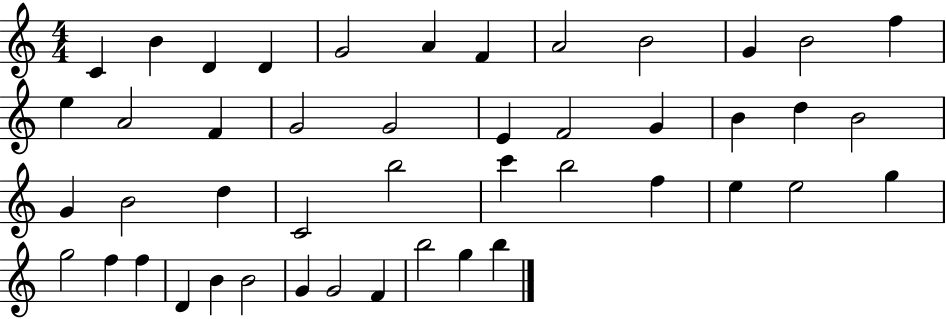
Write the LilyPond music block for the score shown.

{
  \clef treble
  \numericTimeSignature
  \time 4/4
  \key c \major
  c'4 b'4 d'4 d'4 | g'2 a'4 f'4 | a'2 b'2 | g'4 b'2 f''4 | \break e''4 a'2 f'4 | g'2 g'2 | e'4 f'2 g'4 | b'4 d''4 b'2 | \break g'4 b'2 d''4 | c'2 b''2 | c'''4 b''2 f''4 | e''4 e''2 g''4 | \break g''2 f''4 f''4 | d'4 b'4 b'2 | g'4 g'2 f'4 | b''2 g''4 b''4 | \break \bar "|."
}